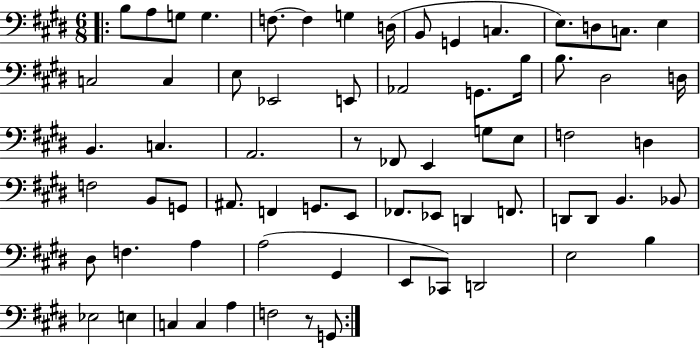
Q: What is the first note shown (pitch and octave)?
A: B3